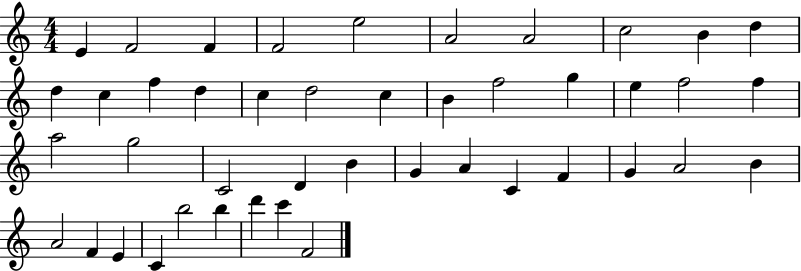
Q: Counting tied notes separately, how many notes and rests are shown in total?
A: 44